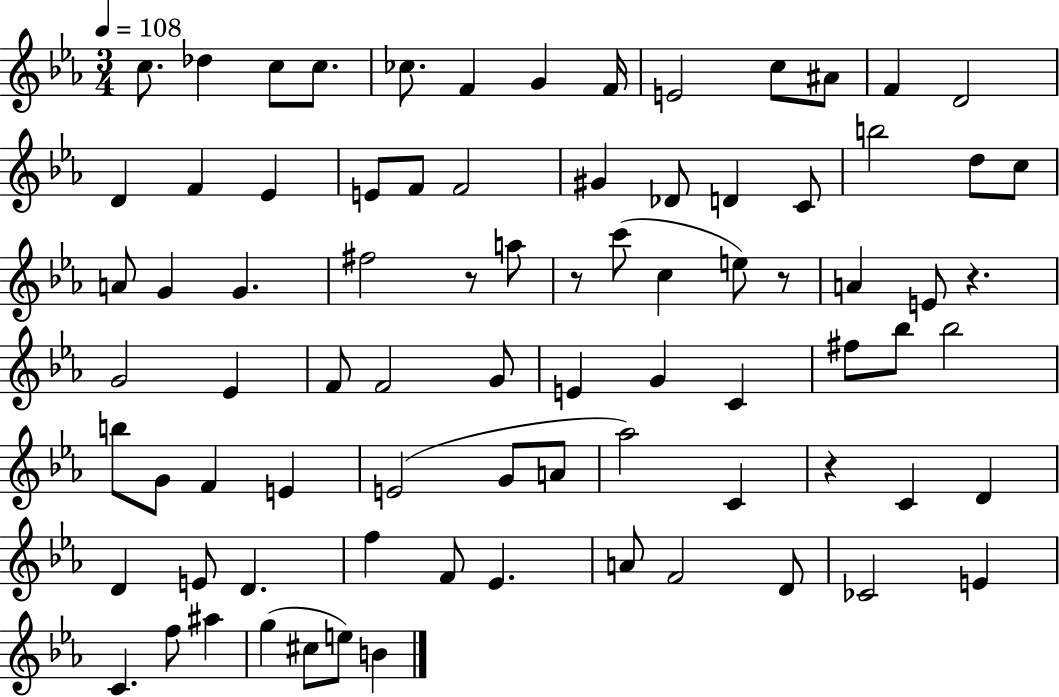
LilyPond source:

{
  \clef treble
  \numericTimeSignature
  \time 3/4
  \key ees \major
  \tempo 4 = 108
  c''8. des''4 c''8 c''8. | ces''8. f'4 g'4 f'16 | e'2 c''8 ais'8 | f'4 d'2 | \break d'4 f'4 ees'4 | e'8 f'8 f'2 | gis'4 des'8 d'4 c'8 | b''2 d''8 c''8 | \break a'8 g'4 g'4. | fis''2 r8 a''8 | r8 c'''8( c''4 e''8) r8 | a'4 e'8 r4. | \break g'2 ees'4 | f'8 f'2 g'8 | e'4 g'4 c'4 | fis''8 bes''8 bes''2 | \break b''8 g'8 f'4 e'4 | e'2( g'8 a'8 | aes''2) c'4 | r4 c'4 d'4 | \break d'4 e'8 d'4. | f''4 f'8 ees'4. | a'8 f'2 d'8 | ces'2 e'4 | \break c'4. f''8 ais''4 | g''4( cis''8 e''8) b'4 | \bar "|."
}